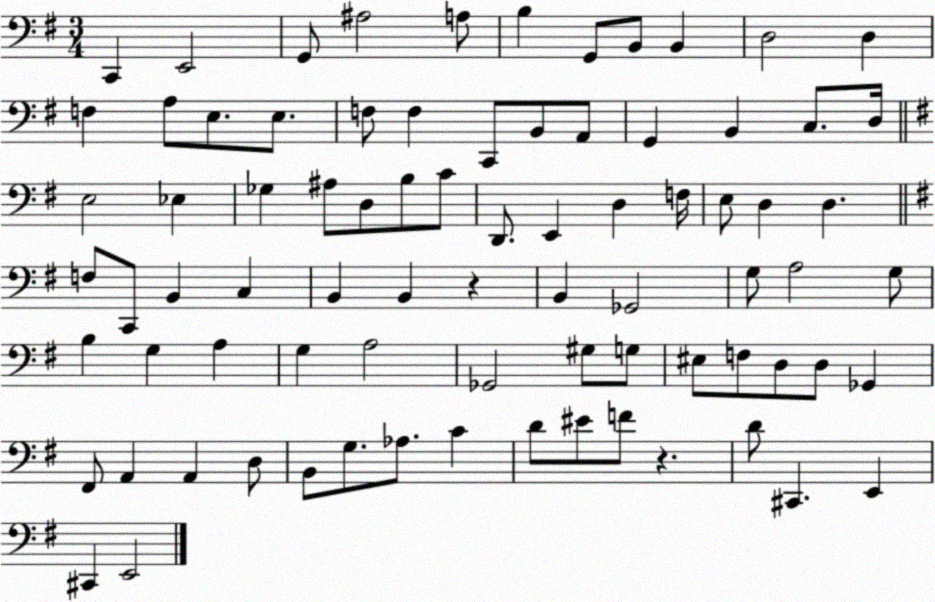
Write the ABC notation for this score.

X:1
T:
M:3/4
L:1/8
K:G clef=bass
C,,2 E,,4 | G,, ^A,4 =A, | B,2 G,, B,, B,,2 | D,4 D,2 |
=F,2 A, E,3/2 E,3/2 | =F, =F,2 C,, B,, A,, | G,,2 B,,2 C,3/2 D,/2 ||
K:G clef=bass
E,4 _E,2 | _G,2 ^A, D, B, C | D,,3/2 E,,2 D,2 =F,/2 | E, D,2 D,3 ||
K:Em clef=bass
=F, C,, B,,2 C,2 | B,,2 B,,2 z2 | B,,2 _G,,4 | G, A,4 G, |
B,2 G,2 A,2 | G,2 A,4 | _G,,4 ^G, =G, | ^E, =F, D, D, _G,,2 |
F,, A,,2 A,,2 D, | B,, G,3/2 _A,3/2 C2 | D ^E =F z3 | D ^C,,3 E,,2 |
^C,,2 E,,4 |]